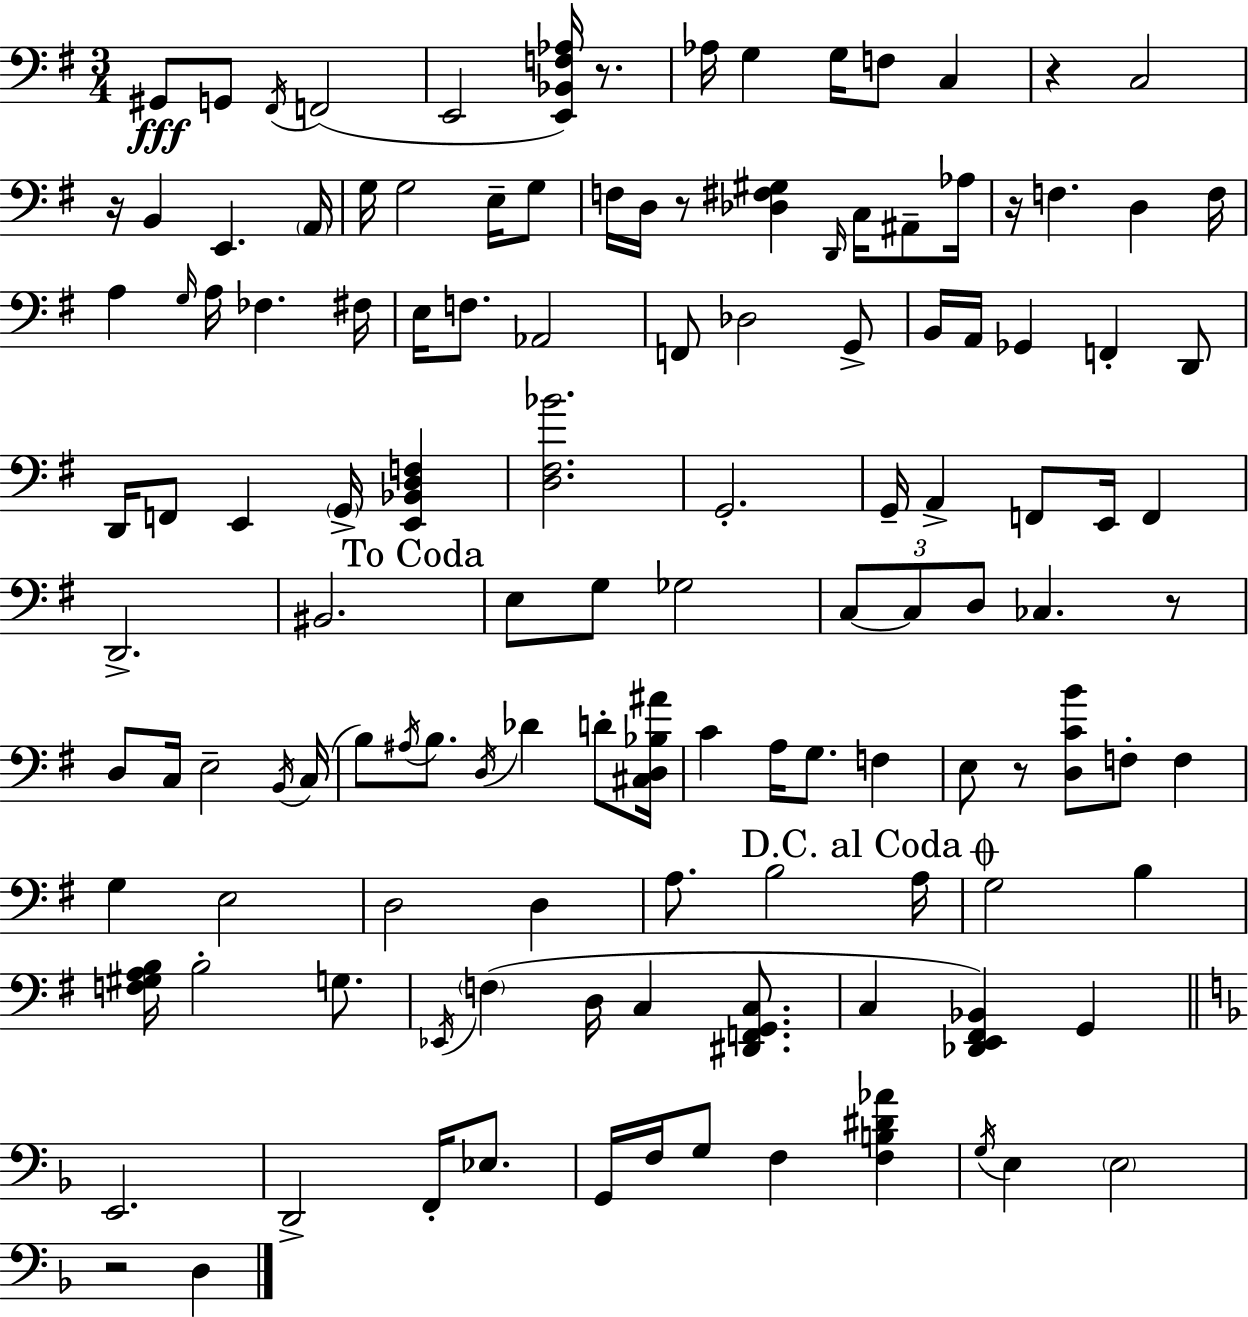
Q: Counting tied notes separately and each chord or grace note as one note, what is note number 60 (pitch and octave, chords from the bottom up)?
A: E3